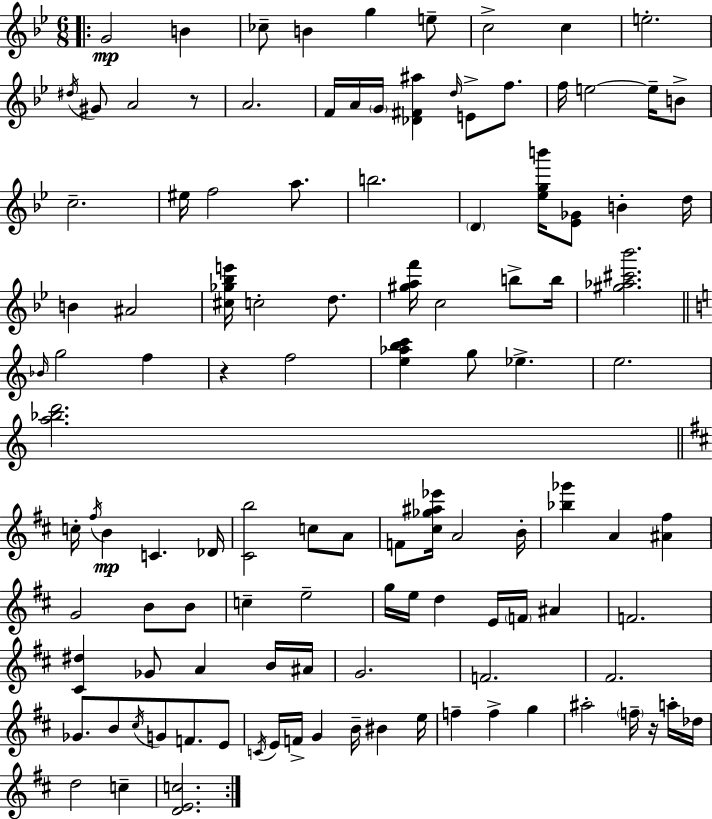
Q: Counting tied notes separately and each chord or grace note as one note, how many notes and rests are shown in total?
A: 114